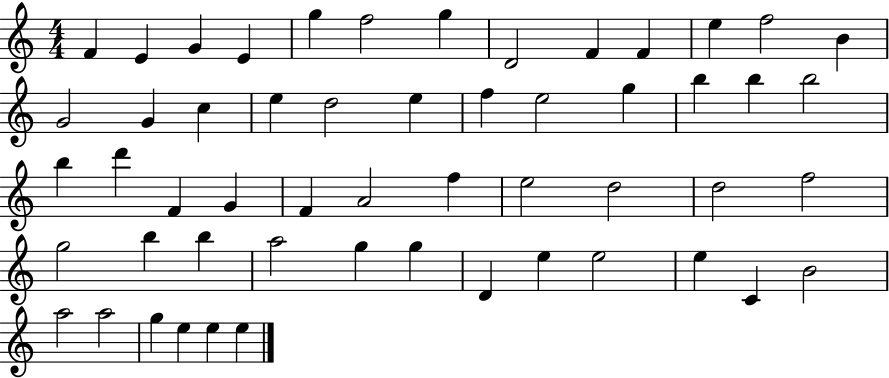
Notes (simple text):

F4/q E4/q G4/q E4/q G5/q F5/h G5/q D4/h F4/q F4/q E5/q F5/h B4/q G4/h G4/q C5/q E5/q D5/h E5/q F5/q E5/h G5/q B5/q B5/q B5/h B5/q D6/q F4/q G4/q F4/q A4/h F5/q E5/h D5/h D5/h F5/h G5/h B5/q B5/q A5/h G5/q G5/q D4/q E5/q E5/h E5/q C4/q B4/h A5/h A5/h G5/q E5/q E5/q E5/q